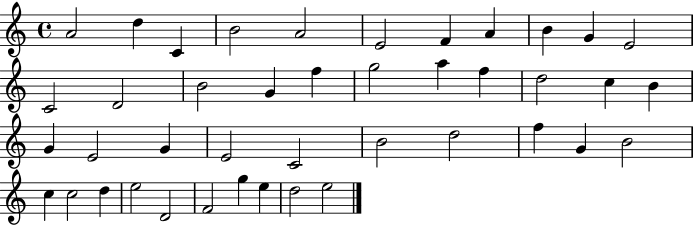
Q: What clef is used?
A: treble